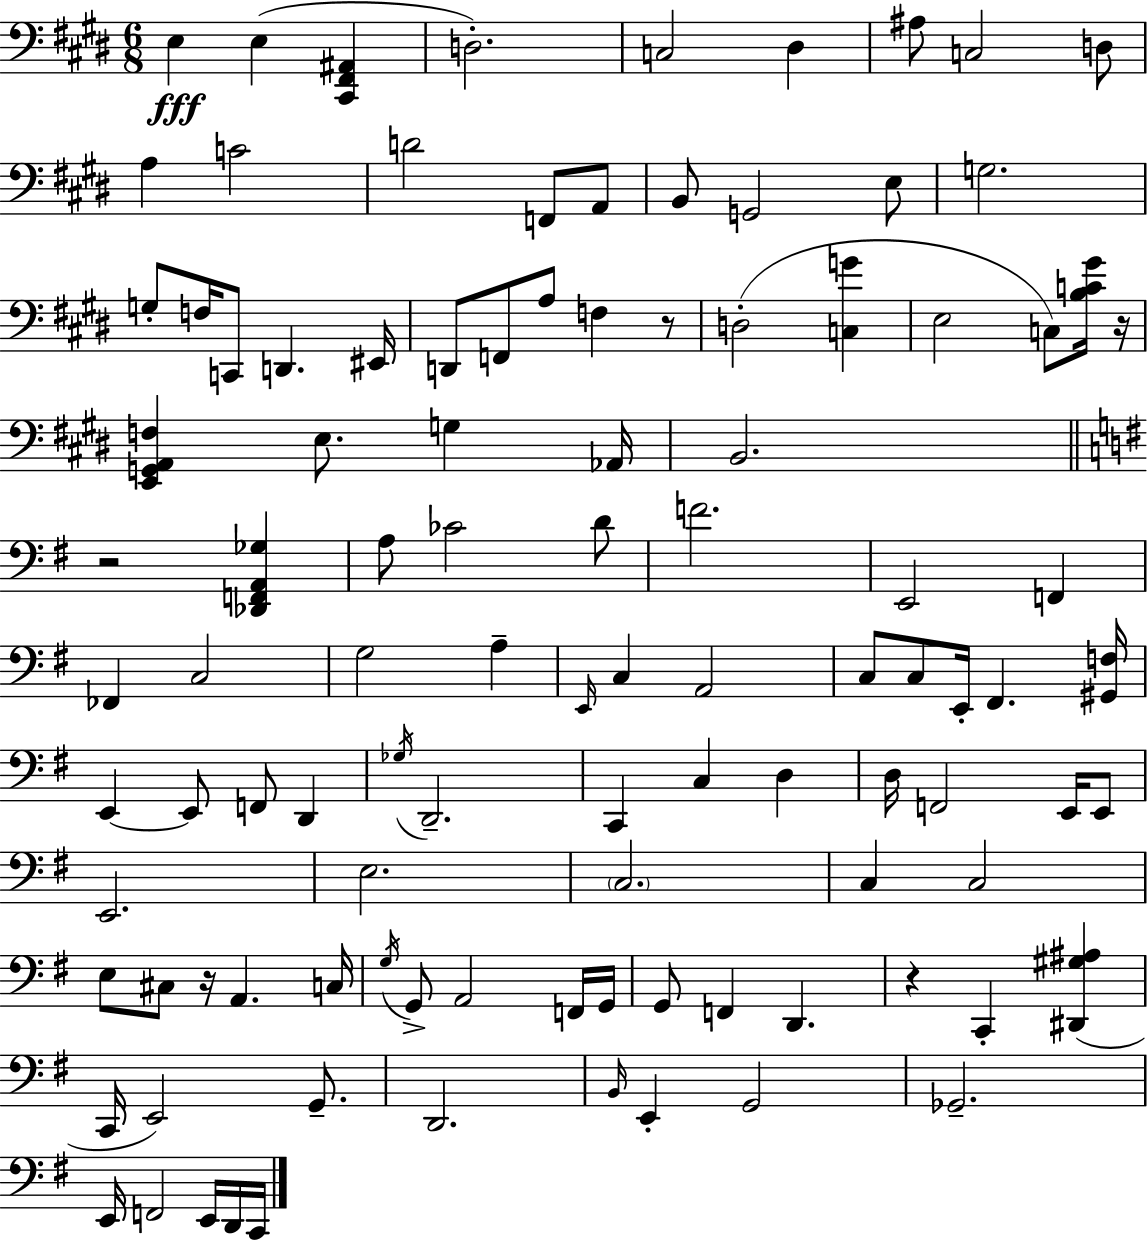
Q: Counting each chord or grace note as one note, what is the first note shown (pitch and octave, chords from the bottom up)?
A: E3